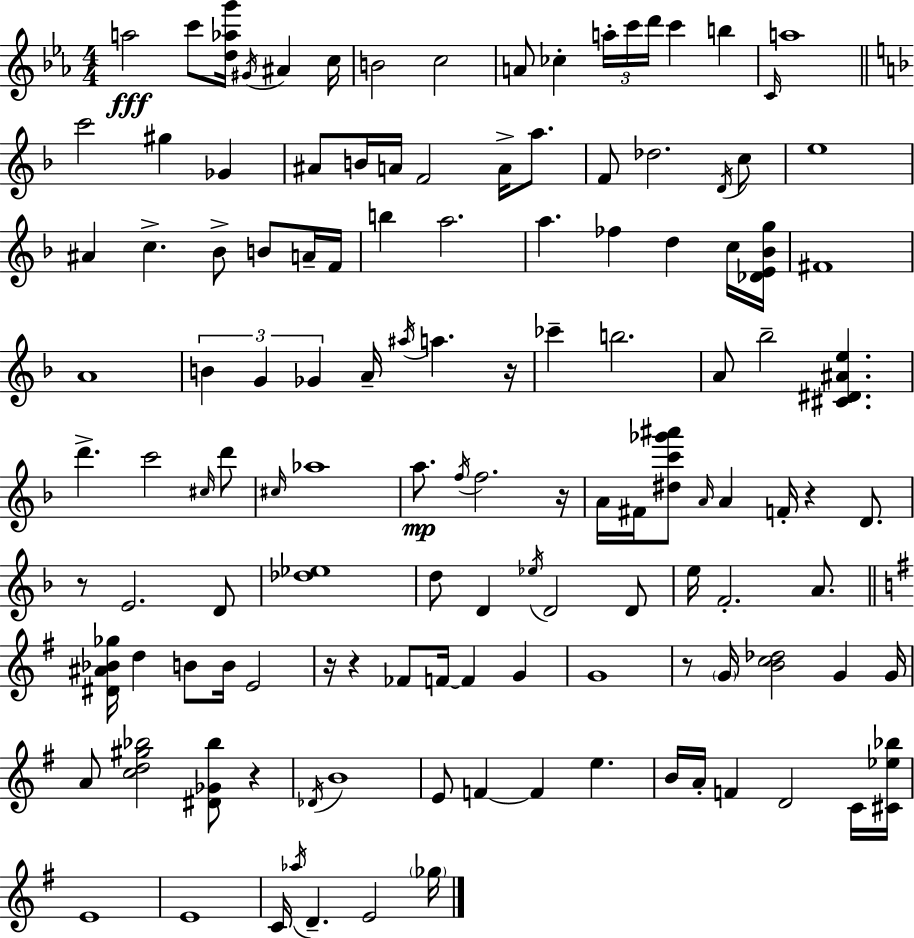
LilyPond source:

{
  \clef treble
  \numericTimeSignature
  \time 4/4
  \key ees \major
  a''2\fff c'''8 <d'' aes'' g'''>16 \acciaccatura { gis'16 } ais'4 c''16 | b'2 c''2 | a'8 ces''4-. \tuplet 3/2 { a''16-. c'''16 d'''16 } c'''4 b''4 | \grace { c'16 } a''1 | \break \bar "||" \break \key f \major c'''2 gis''4 ges'4 | ais'8 b'16 a'16 f'2 a'16-> a''8. | f'8 des''2. \acciaccatura { d'16 } c''8 | e''1 | \break ais'4 c''4.-> bes'8-> b'8 a'16-- f'16 | b''4 a''2. | a''4. fes''4 d''4 c''16 <des' e' bes' g''>16 | fis'1 | \break a'1 | \tuplet 3/2 { b'4 g'4 ges'4 } a'16-- \acciaccatura { ais''16 } a''4. r16 | ces'''4-- b''2. | a'8 bes''2-- <cis' dis' ais' e''>4. | \break d'''4.-> c'''2 \grace { cis''16 } d'''8 | \grace { cis''16 } aes''1 | a''8.\mp \acciaccatura { f''16 } f''2. r16 | a'16 fis'16 <dis'' c''' ges''' ais'''>8 \grace { a'16 } a'4 f'16-. r4 d'8. | \break r8 e'2. d'8 | <des'' ees''>1 | d''8 d'4 \acciaccatura { ees''16 } d'2 d'8 | e''16 f'2.-. a'8. | \break \bar "||" \break \key e \minor <dis' ais' bes' ges''>16 d''4 b'8 b'16 e'2 | r16 r4 fes'8 f'16~ f'4 g'4 | g'1 | r8 \parenthesize g'16 <b' c'' des''>2 g'4 g'16 | \break a'8 <c'' d'' gis'' bes''>2 <dis' ges' bes''>8 r4 | \acciaccatura { des'16 } b'1 | e'8 f'4~ f'4 e''4. | b'16 a'16-. f'4 d'2 c'16 <cis' ees'' bes''>16 | \break e'1 | e'1 | c'16 \acciaccatura { aes''16 } d'4.-- e'2 \parenthesize ges''16 | \bar "|."
}